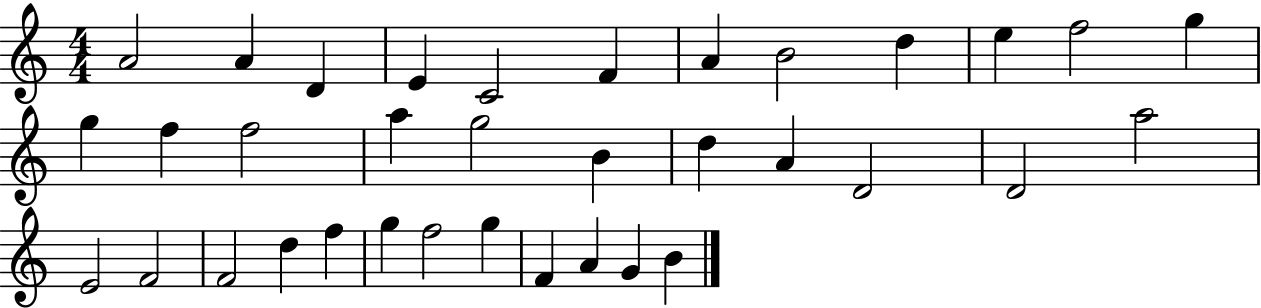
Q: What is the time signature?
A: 4/4